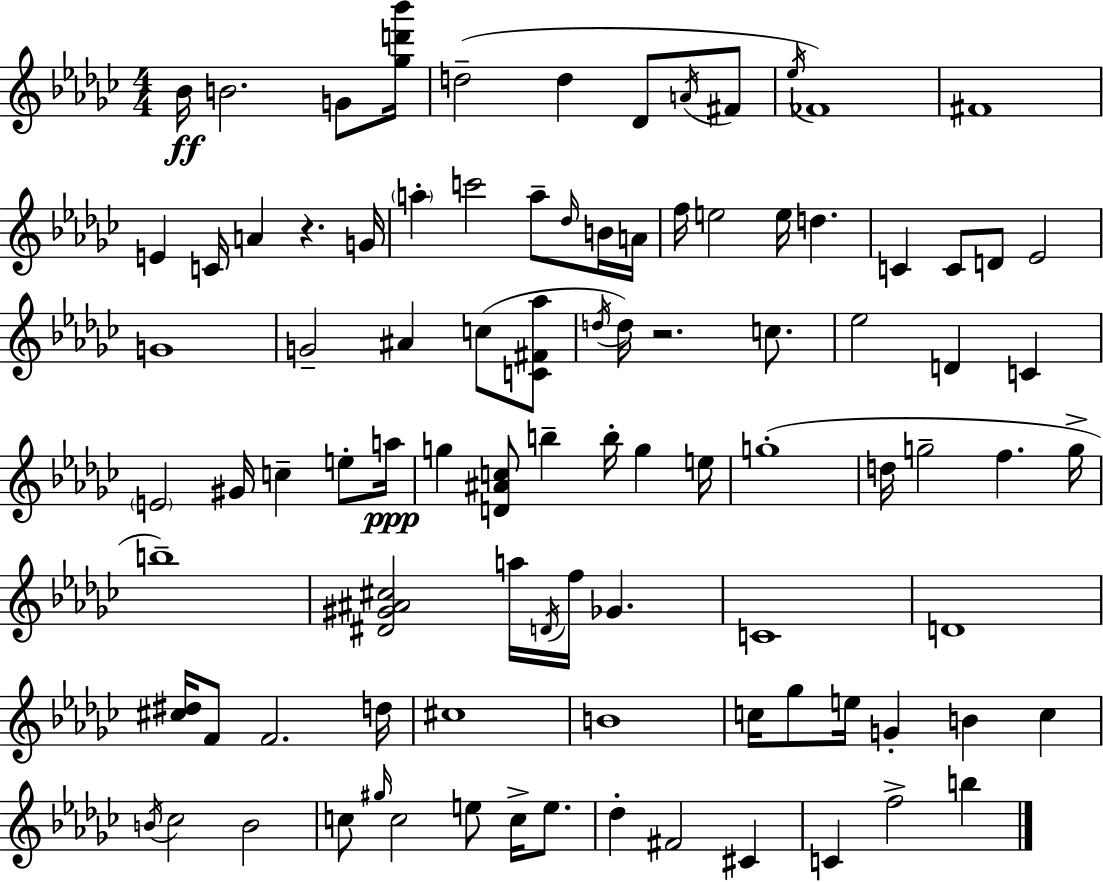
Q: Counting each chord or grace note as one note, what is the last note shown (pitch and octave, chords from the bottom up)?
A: B5